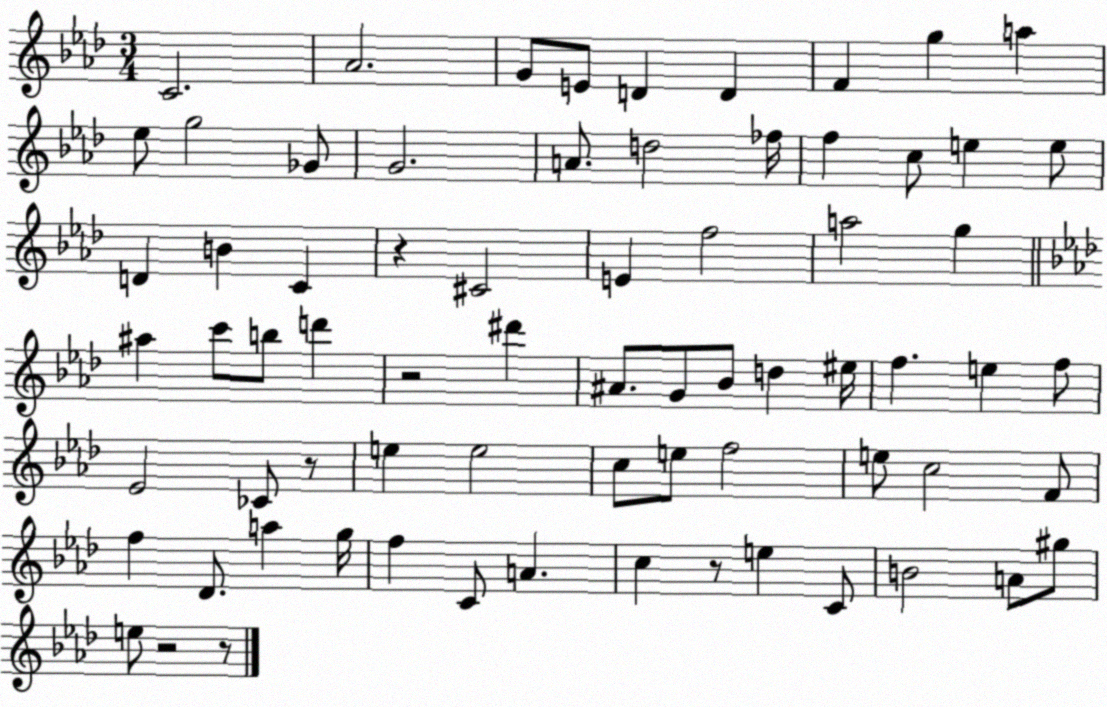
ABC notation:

X:1
T:
M:3/4
L:1/8
K:Ab
C6 | A6 | G =E =D2 =D2 | F2 g2 =a2 |
e g4 _G | G6 | =A3/2 =d4 _f/2 | f2 c =e2 =e |
=D2 =B2 C2 | z2 ^C4 | =E2 f4 | =a4 g2 ||
K:Ab
^a2 c' =b =d'2 | z4 ^d'2 | ^A3/2 G B =d2 ^e/2 | f3 =e2 f |
E4 _C z | =e2 =e4 | c =e f4 | =e c4 F |
f2 D3/2 =a2 g/2 | f2 C =A3 | c2 z =e2 C | =B4 =A ^g |
=e z4 z |]